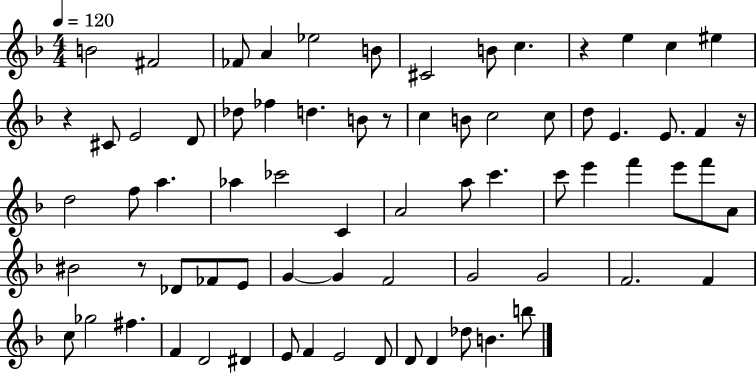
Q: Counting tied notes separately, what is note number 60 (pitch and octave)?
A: E4